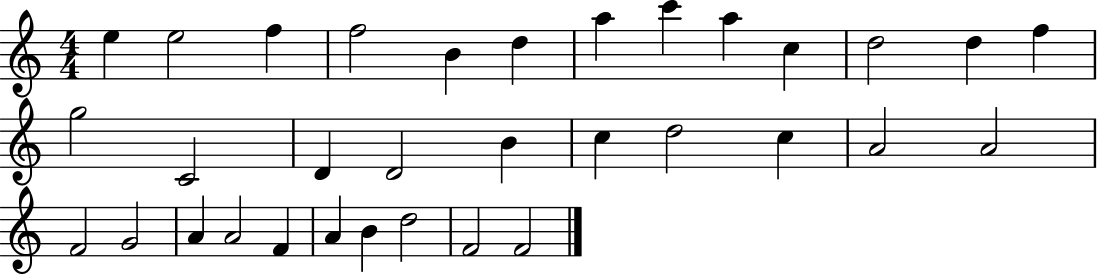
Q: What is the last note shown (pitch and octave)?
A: F4